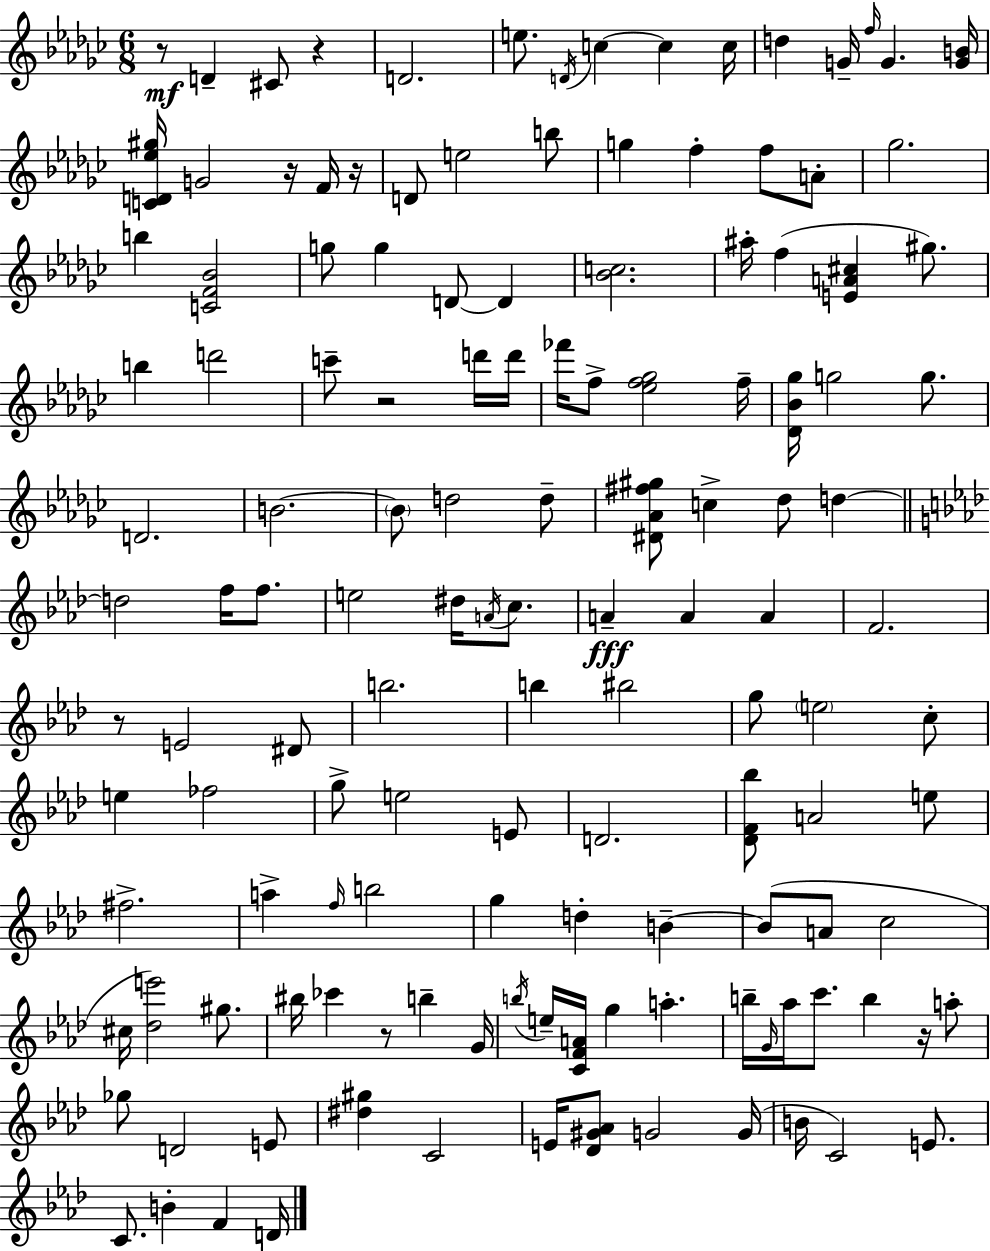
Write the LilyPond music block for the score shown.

{
  \clef treble
  \numericTimeSignature
  \time 6/8
  \key ees \minor
  r8\mf d'4-- cis'8 r4 | d'2. | e''8. \acciaccatura { d'16 } c''4~ c''4 c''16 | d''4 g'16-- \grace { f''16 } g'4. <g' b'>16 | \break <c' d' ees'' gis''>16 g'2 r16 f'16 r16 | d'8 e''2 b''8 | g''4 f''4-. f''8 a'8-. | ges''2. | \break b''4 <c' f' bes'>2 | g''8 g''4 d'8~ d'4 | <bes' c''>2. | ais''16-. f''4( <e' a' cis''>4 gis''8.) | \break b''4 d'''2 | c'''8-- r2 d'''16 d'''16 | fes'''16 f''8-> <ees'' f'' ges''>2 f''16-- | <des' bes' ges''>16 g''2 g''8. | \break d'2. | b'2.~ | \parenthesize b'8 d''2 d''8-- | <dis' aes' fis'' gis''>8 c''4-> des''8 d''4~ | \break \bar "||" \break \key aes \major d''2 f''16 f''8. | e''2 dis''16 \acciaccatura { a'16 } c''8. | a'4--\fff a'4 a'4 | f'2. | \break r8 e'2 dis'8 | b''2. | b''4 bis''2 | g''8 \parenthesize e''2 c''8-. | \break e''4 fes''2 | g''8-> e''2 e'8 | d'2. | <des' f' bes''>8 a'2 e''8 | \break fis''2.-> | a''4-> \grace { f''16 } b''2 | g''4 d''4-. b'4--~ | b'8( a'8 c''2 | \break cis''16 <des'' e'''>2) gis''8. | bis''16 ces'''4 r8 b''4-- g'16 | \acciaccatura { b''16 } e''16-- <c' f' a'>16 g''4 a''4.-. | b''16-- \grace { g'16 } aes''16 c'''8. b''4 r16 a''8-. | \break ges''8 d'2 e'8 | <dis'' gis''>4 c'2 | e'16 <des' gis' aes'>8 g'2 g'16( | b'16 c'2) e'8. | \break c'8. b'4-. f'4 d'16 | \bar "|."
}